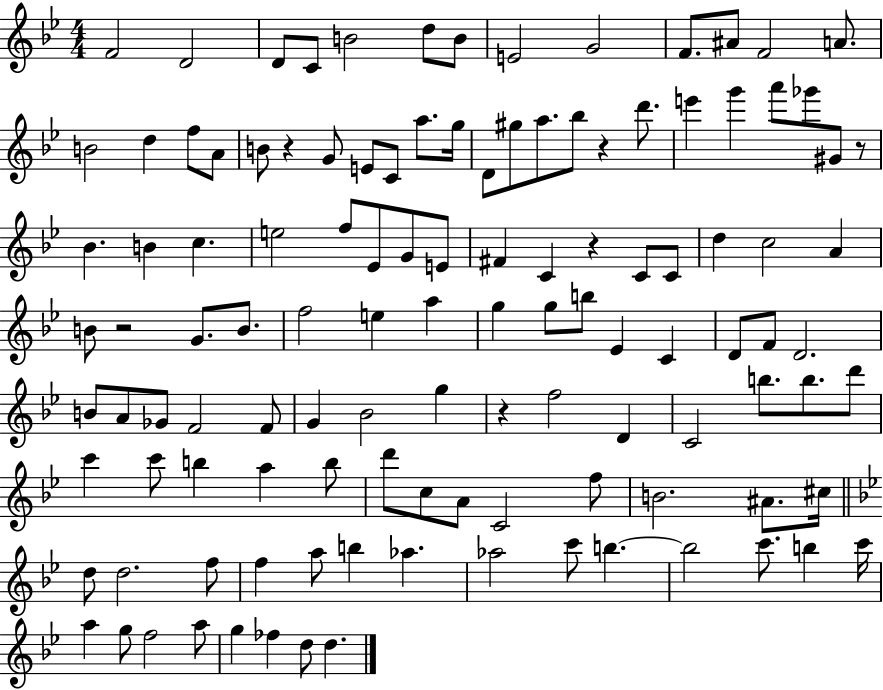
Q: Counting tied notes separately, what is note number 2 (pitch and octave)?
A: D4